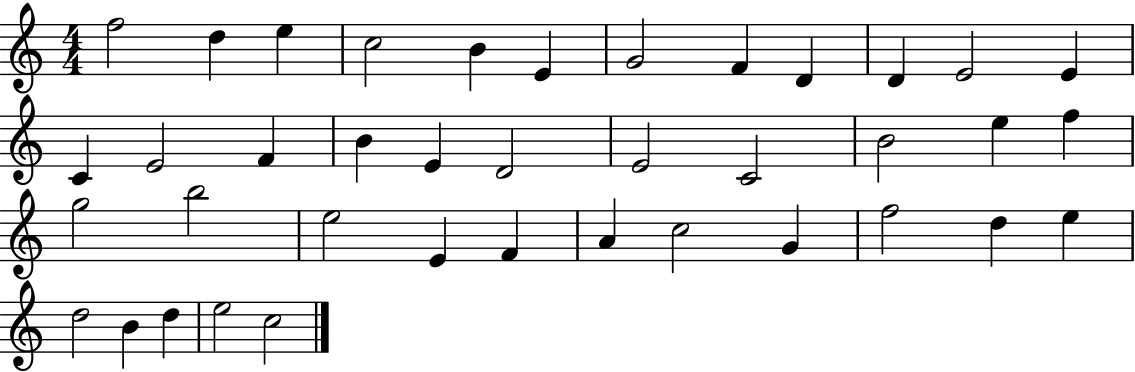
{
  \clef treble
  \numericTimeSignature
  \time 4/4
  \key c \major
  f''2 d''4 e''4 | c''2 b'4 e'4 | g'2 f'4 d'4 | d'4 e'2 e'4 | \break c'4 e'2 f'4 | b'4 e'4 d'2 | e'2 c'2 | b'2 e''4 f''4 | \break g''2 b''2 | e''2 e'4 f'4 | a'4 c''2 g'4 | f''2 d''4 e''4 | \break d''2 b'4 d''4 | e''2 c''2 | \bar "|."
}